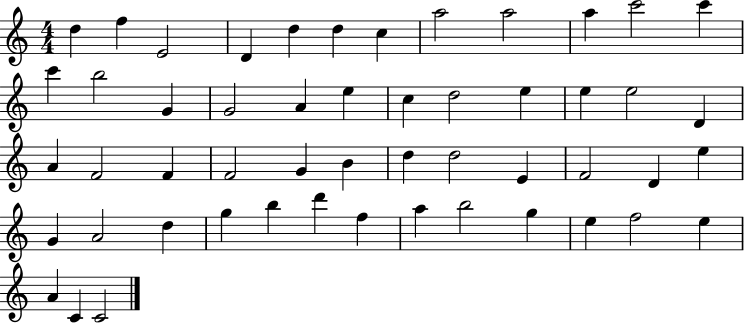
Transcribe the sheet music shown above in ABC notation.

X:1
T:
M:4/4
L:1/8
K:C
d2 f2 E4 | D2 d2 d2 c2 | a4 a4 | a2 c'4 c'2 |
c'2 b4 G2 | G4 A2 e2 | c2 d4 e2 | e2 e4 D2 |
A2 F4 F2 | F4 G2 B2 | d2 d4 E2 | F4 D2 e2 |
G2 A4 d2 | g2 b2 d'2 f2 | a2 b4 g2 | e2 f4 e2 |
A2 C2 C4 |]